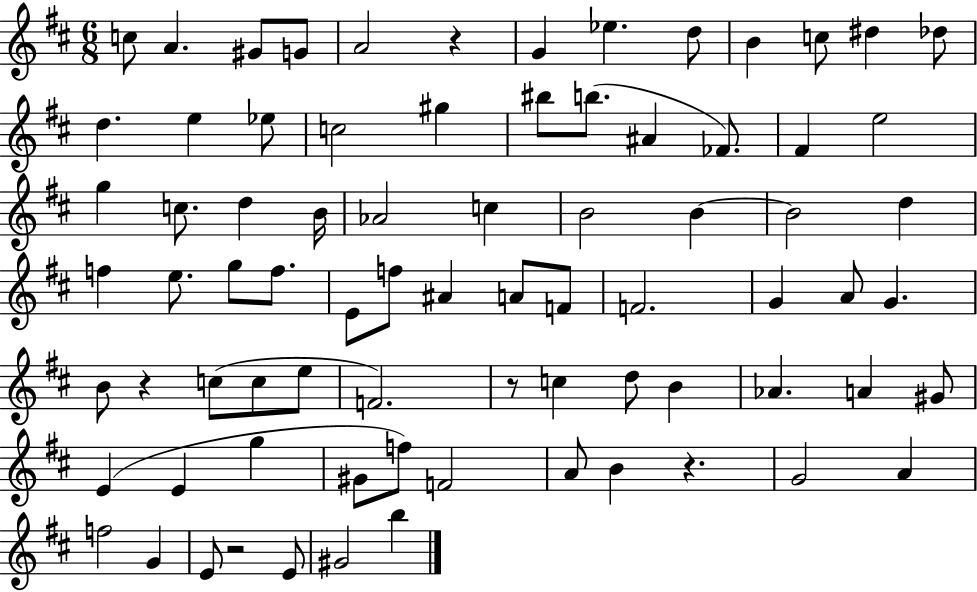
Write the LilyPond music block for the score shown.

{
  \clef treble
  \numericTimeSignature
  \time 6/8
  \key d \major
  c''8 a'4. gis'8 g'8 | a'2 r4 | g'4 ees''4. d''8 | b'4 c''8 dis''4 des''8 | \break d''4. e''4 ees''8 | c''2 gis''4 | bis''8 b''8.( ais'4 fes'8.) | fis'4 e''2 | \break g''4 c''8. d''4 b'16 | aes'2 c''4 | b'2 b'4~ | b'2 d''4 | \break f''4 e''8. g''8 f''8. | e'8 f''8 ais'4 a'8 f'8 | f'2. | g'4 a'8 g'4. | \break b'8 r4 c''8( c''8 e''8 | f'2.) | r8 c''4 d''8 b'4 | aes'4. a'4 gis'8 | \break e'4( e'4 g''4 | gis'8 f''8) f'2 | a'8 b'4 r4. | g'2 a'4 | \break f''2 g'4 | e'8 r2 e'8 | gis'2 b''4 | \bar "|."
}